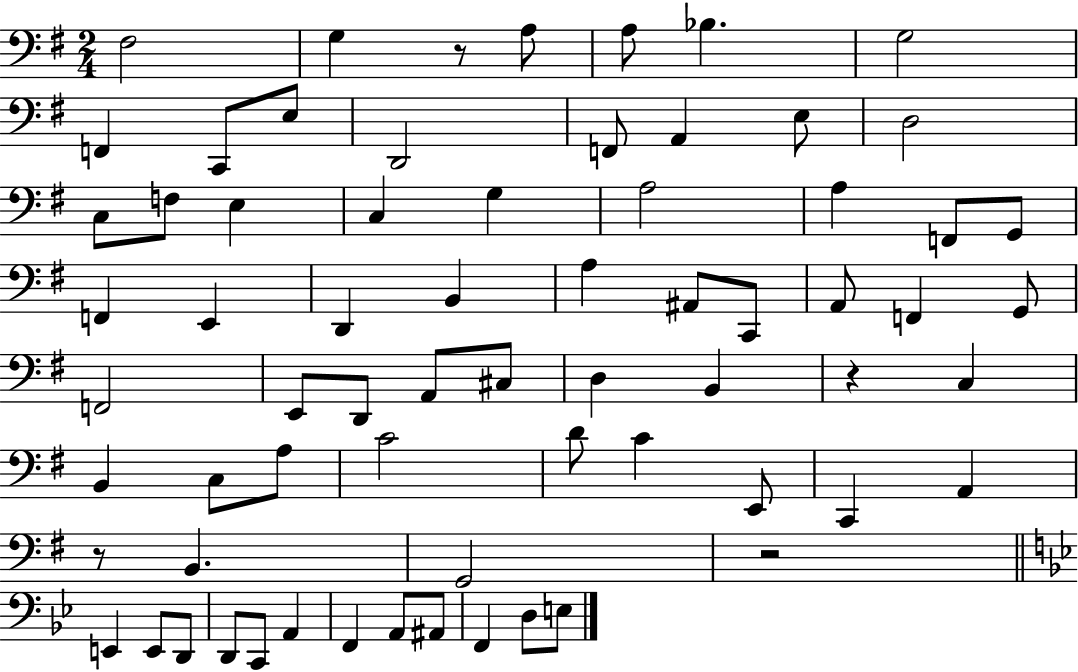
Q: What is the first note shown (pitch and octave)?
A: F#3